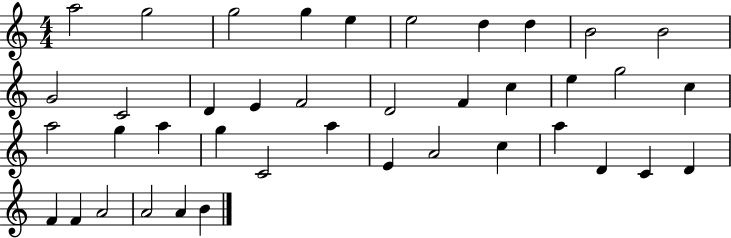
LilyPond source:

{
  \clef treble
  \numericTimeSignature
  \time 4/4
  \key c \major
  a''2 g''2 | g''2 g''4 e''4 | e''2 d''4 d''4 | b'2 b'2 | \break g'2 c'2 | d'4 e'4 f'2 | d'2 f'4 c''4 | e''4 g''2 c''4 | \break a''2 g''4 a''4 | g''4 c'2 a''4 | e'4 a'2 c''4 | a''4 d'4 c'4 d'4 | \break f'4 f'4 a'2 | a'2 a'4 b'4 | \bar "|."
}